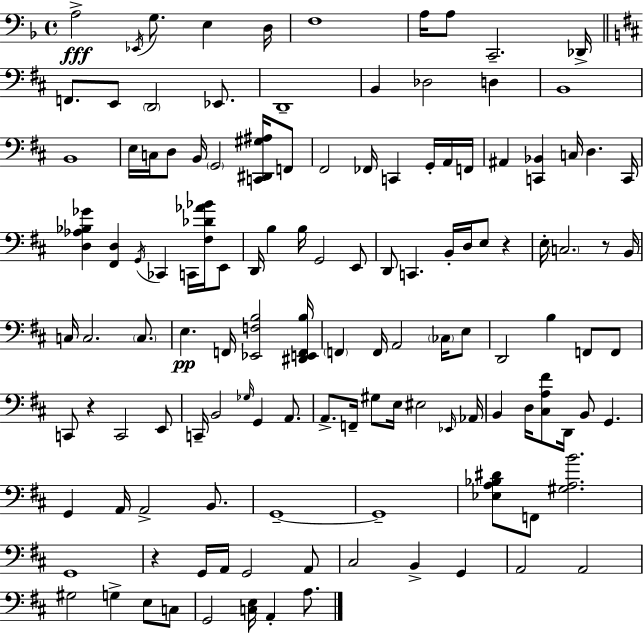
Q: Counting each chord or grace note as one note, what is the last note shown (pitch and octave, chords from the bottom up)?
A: A3